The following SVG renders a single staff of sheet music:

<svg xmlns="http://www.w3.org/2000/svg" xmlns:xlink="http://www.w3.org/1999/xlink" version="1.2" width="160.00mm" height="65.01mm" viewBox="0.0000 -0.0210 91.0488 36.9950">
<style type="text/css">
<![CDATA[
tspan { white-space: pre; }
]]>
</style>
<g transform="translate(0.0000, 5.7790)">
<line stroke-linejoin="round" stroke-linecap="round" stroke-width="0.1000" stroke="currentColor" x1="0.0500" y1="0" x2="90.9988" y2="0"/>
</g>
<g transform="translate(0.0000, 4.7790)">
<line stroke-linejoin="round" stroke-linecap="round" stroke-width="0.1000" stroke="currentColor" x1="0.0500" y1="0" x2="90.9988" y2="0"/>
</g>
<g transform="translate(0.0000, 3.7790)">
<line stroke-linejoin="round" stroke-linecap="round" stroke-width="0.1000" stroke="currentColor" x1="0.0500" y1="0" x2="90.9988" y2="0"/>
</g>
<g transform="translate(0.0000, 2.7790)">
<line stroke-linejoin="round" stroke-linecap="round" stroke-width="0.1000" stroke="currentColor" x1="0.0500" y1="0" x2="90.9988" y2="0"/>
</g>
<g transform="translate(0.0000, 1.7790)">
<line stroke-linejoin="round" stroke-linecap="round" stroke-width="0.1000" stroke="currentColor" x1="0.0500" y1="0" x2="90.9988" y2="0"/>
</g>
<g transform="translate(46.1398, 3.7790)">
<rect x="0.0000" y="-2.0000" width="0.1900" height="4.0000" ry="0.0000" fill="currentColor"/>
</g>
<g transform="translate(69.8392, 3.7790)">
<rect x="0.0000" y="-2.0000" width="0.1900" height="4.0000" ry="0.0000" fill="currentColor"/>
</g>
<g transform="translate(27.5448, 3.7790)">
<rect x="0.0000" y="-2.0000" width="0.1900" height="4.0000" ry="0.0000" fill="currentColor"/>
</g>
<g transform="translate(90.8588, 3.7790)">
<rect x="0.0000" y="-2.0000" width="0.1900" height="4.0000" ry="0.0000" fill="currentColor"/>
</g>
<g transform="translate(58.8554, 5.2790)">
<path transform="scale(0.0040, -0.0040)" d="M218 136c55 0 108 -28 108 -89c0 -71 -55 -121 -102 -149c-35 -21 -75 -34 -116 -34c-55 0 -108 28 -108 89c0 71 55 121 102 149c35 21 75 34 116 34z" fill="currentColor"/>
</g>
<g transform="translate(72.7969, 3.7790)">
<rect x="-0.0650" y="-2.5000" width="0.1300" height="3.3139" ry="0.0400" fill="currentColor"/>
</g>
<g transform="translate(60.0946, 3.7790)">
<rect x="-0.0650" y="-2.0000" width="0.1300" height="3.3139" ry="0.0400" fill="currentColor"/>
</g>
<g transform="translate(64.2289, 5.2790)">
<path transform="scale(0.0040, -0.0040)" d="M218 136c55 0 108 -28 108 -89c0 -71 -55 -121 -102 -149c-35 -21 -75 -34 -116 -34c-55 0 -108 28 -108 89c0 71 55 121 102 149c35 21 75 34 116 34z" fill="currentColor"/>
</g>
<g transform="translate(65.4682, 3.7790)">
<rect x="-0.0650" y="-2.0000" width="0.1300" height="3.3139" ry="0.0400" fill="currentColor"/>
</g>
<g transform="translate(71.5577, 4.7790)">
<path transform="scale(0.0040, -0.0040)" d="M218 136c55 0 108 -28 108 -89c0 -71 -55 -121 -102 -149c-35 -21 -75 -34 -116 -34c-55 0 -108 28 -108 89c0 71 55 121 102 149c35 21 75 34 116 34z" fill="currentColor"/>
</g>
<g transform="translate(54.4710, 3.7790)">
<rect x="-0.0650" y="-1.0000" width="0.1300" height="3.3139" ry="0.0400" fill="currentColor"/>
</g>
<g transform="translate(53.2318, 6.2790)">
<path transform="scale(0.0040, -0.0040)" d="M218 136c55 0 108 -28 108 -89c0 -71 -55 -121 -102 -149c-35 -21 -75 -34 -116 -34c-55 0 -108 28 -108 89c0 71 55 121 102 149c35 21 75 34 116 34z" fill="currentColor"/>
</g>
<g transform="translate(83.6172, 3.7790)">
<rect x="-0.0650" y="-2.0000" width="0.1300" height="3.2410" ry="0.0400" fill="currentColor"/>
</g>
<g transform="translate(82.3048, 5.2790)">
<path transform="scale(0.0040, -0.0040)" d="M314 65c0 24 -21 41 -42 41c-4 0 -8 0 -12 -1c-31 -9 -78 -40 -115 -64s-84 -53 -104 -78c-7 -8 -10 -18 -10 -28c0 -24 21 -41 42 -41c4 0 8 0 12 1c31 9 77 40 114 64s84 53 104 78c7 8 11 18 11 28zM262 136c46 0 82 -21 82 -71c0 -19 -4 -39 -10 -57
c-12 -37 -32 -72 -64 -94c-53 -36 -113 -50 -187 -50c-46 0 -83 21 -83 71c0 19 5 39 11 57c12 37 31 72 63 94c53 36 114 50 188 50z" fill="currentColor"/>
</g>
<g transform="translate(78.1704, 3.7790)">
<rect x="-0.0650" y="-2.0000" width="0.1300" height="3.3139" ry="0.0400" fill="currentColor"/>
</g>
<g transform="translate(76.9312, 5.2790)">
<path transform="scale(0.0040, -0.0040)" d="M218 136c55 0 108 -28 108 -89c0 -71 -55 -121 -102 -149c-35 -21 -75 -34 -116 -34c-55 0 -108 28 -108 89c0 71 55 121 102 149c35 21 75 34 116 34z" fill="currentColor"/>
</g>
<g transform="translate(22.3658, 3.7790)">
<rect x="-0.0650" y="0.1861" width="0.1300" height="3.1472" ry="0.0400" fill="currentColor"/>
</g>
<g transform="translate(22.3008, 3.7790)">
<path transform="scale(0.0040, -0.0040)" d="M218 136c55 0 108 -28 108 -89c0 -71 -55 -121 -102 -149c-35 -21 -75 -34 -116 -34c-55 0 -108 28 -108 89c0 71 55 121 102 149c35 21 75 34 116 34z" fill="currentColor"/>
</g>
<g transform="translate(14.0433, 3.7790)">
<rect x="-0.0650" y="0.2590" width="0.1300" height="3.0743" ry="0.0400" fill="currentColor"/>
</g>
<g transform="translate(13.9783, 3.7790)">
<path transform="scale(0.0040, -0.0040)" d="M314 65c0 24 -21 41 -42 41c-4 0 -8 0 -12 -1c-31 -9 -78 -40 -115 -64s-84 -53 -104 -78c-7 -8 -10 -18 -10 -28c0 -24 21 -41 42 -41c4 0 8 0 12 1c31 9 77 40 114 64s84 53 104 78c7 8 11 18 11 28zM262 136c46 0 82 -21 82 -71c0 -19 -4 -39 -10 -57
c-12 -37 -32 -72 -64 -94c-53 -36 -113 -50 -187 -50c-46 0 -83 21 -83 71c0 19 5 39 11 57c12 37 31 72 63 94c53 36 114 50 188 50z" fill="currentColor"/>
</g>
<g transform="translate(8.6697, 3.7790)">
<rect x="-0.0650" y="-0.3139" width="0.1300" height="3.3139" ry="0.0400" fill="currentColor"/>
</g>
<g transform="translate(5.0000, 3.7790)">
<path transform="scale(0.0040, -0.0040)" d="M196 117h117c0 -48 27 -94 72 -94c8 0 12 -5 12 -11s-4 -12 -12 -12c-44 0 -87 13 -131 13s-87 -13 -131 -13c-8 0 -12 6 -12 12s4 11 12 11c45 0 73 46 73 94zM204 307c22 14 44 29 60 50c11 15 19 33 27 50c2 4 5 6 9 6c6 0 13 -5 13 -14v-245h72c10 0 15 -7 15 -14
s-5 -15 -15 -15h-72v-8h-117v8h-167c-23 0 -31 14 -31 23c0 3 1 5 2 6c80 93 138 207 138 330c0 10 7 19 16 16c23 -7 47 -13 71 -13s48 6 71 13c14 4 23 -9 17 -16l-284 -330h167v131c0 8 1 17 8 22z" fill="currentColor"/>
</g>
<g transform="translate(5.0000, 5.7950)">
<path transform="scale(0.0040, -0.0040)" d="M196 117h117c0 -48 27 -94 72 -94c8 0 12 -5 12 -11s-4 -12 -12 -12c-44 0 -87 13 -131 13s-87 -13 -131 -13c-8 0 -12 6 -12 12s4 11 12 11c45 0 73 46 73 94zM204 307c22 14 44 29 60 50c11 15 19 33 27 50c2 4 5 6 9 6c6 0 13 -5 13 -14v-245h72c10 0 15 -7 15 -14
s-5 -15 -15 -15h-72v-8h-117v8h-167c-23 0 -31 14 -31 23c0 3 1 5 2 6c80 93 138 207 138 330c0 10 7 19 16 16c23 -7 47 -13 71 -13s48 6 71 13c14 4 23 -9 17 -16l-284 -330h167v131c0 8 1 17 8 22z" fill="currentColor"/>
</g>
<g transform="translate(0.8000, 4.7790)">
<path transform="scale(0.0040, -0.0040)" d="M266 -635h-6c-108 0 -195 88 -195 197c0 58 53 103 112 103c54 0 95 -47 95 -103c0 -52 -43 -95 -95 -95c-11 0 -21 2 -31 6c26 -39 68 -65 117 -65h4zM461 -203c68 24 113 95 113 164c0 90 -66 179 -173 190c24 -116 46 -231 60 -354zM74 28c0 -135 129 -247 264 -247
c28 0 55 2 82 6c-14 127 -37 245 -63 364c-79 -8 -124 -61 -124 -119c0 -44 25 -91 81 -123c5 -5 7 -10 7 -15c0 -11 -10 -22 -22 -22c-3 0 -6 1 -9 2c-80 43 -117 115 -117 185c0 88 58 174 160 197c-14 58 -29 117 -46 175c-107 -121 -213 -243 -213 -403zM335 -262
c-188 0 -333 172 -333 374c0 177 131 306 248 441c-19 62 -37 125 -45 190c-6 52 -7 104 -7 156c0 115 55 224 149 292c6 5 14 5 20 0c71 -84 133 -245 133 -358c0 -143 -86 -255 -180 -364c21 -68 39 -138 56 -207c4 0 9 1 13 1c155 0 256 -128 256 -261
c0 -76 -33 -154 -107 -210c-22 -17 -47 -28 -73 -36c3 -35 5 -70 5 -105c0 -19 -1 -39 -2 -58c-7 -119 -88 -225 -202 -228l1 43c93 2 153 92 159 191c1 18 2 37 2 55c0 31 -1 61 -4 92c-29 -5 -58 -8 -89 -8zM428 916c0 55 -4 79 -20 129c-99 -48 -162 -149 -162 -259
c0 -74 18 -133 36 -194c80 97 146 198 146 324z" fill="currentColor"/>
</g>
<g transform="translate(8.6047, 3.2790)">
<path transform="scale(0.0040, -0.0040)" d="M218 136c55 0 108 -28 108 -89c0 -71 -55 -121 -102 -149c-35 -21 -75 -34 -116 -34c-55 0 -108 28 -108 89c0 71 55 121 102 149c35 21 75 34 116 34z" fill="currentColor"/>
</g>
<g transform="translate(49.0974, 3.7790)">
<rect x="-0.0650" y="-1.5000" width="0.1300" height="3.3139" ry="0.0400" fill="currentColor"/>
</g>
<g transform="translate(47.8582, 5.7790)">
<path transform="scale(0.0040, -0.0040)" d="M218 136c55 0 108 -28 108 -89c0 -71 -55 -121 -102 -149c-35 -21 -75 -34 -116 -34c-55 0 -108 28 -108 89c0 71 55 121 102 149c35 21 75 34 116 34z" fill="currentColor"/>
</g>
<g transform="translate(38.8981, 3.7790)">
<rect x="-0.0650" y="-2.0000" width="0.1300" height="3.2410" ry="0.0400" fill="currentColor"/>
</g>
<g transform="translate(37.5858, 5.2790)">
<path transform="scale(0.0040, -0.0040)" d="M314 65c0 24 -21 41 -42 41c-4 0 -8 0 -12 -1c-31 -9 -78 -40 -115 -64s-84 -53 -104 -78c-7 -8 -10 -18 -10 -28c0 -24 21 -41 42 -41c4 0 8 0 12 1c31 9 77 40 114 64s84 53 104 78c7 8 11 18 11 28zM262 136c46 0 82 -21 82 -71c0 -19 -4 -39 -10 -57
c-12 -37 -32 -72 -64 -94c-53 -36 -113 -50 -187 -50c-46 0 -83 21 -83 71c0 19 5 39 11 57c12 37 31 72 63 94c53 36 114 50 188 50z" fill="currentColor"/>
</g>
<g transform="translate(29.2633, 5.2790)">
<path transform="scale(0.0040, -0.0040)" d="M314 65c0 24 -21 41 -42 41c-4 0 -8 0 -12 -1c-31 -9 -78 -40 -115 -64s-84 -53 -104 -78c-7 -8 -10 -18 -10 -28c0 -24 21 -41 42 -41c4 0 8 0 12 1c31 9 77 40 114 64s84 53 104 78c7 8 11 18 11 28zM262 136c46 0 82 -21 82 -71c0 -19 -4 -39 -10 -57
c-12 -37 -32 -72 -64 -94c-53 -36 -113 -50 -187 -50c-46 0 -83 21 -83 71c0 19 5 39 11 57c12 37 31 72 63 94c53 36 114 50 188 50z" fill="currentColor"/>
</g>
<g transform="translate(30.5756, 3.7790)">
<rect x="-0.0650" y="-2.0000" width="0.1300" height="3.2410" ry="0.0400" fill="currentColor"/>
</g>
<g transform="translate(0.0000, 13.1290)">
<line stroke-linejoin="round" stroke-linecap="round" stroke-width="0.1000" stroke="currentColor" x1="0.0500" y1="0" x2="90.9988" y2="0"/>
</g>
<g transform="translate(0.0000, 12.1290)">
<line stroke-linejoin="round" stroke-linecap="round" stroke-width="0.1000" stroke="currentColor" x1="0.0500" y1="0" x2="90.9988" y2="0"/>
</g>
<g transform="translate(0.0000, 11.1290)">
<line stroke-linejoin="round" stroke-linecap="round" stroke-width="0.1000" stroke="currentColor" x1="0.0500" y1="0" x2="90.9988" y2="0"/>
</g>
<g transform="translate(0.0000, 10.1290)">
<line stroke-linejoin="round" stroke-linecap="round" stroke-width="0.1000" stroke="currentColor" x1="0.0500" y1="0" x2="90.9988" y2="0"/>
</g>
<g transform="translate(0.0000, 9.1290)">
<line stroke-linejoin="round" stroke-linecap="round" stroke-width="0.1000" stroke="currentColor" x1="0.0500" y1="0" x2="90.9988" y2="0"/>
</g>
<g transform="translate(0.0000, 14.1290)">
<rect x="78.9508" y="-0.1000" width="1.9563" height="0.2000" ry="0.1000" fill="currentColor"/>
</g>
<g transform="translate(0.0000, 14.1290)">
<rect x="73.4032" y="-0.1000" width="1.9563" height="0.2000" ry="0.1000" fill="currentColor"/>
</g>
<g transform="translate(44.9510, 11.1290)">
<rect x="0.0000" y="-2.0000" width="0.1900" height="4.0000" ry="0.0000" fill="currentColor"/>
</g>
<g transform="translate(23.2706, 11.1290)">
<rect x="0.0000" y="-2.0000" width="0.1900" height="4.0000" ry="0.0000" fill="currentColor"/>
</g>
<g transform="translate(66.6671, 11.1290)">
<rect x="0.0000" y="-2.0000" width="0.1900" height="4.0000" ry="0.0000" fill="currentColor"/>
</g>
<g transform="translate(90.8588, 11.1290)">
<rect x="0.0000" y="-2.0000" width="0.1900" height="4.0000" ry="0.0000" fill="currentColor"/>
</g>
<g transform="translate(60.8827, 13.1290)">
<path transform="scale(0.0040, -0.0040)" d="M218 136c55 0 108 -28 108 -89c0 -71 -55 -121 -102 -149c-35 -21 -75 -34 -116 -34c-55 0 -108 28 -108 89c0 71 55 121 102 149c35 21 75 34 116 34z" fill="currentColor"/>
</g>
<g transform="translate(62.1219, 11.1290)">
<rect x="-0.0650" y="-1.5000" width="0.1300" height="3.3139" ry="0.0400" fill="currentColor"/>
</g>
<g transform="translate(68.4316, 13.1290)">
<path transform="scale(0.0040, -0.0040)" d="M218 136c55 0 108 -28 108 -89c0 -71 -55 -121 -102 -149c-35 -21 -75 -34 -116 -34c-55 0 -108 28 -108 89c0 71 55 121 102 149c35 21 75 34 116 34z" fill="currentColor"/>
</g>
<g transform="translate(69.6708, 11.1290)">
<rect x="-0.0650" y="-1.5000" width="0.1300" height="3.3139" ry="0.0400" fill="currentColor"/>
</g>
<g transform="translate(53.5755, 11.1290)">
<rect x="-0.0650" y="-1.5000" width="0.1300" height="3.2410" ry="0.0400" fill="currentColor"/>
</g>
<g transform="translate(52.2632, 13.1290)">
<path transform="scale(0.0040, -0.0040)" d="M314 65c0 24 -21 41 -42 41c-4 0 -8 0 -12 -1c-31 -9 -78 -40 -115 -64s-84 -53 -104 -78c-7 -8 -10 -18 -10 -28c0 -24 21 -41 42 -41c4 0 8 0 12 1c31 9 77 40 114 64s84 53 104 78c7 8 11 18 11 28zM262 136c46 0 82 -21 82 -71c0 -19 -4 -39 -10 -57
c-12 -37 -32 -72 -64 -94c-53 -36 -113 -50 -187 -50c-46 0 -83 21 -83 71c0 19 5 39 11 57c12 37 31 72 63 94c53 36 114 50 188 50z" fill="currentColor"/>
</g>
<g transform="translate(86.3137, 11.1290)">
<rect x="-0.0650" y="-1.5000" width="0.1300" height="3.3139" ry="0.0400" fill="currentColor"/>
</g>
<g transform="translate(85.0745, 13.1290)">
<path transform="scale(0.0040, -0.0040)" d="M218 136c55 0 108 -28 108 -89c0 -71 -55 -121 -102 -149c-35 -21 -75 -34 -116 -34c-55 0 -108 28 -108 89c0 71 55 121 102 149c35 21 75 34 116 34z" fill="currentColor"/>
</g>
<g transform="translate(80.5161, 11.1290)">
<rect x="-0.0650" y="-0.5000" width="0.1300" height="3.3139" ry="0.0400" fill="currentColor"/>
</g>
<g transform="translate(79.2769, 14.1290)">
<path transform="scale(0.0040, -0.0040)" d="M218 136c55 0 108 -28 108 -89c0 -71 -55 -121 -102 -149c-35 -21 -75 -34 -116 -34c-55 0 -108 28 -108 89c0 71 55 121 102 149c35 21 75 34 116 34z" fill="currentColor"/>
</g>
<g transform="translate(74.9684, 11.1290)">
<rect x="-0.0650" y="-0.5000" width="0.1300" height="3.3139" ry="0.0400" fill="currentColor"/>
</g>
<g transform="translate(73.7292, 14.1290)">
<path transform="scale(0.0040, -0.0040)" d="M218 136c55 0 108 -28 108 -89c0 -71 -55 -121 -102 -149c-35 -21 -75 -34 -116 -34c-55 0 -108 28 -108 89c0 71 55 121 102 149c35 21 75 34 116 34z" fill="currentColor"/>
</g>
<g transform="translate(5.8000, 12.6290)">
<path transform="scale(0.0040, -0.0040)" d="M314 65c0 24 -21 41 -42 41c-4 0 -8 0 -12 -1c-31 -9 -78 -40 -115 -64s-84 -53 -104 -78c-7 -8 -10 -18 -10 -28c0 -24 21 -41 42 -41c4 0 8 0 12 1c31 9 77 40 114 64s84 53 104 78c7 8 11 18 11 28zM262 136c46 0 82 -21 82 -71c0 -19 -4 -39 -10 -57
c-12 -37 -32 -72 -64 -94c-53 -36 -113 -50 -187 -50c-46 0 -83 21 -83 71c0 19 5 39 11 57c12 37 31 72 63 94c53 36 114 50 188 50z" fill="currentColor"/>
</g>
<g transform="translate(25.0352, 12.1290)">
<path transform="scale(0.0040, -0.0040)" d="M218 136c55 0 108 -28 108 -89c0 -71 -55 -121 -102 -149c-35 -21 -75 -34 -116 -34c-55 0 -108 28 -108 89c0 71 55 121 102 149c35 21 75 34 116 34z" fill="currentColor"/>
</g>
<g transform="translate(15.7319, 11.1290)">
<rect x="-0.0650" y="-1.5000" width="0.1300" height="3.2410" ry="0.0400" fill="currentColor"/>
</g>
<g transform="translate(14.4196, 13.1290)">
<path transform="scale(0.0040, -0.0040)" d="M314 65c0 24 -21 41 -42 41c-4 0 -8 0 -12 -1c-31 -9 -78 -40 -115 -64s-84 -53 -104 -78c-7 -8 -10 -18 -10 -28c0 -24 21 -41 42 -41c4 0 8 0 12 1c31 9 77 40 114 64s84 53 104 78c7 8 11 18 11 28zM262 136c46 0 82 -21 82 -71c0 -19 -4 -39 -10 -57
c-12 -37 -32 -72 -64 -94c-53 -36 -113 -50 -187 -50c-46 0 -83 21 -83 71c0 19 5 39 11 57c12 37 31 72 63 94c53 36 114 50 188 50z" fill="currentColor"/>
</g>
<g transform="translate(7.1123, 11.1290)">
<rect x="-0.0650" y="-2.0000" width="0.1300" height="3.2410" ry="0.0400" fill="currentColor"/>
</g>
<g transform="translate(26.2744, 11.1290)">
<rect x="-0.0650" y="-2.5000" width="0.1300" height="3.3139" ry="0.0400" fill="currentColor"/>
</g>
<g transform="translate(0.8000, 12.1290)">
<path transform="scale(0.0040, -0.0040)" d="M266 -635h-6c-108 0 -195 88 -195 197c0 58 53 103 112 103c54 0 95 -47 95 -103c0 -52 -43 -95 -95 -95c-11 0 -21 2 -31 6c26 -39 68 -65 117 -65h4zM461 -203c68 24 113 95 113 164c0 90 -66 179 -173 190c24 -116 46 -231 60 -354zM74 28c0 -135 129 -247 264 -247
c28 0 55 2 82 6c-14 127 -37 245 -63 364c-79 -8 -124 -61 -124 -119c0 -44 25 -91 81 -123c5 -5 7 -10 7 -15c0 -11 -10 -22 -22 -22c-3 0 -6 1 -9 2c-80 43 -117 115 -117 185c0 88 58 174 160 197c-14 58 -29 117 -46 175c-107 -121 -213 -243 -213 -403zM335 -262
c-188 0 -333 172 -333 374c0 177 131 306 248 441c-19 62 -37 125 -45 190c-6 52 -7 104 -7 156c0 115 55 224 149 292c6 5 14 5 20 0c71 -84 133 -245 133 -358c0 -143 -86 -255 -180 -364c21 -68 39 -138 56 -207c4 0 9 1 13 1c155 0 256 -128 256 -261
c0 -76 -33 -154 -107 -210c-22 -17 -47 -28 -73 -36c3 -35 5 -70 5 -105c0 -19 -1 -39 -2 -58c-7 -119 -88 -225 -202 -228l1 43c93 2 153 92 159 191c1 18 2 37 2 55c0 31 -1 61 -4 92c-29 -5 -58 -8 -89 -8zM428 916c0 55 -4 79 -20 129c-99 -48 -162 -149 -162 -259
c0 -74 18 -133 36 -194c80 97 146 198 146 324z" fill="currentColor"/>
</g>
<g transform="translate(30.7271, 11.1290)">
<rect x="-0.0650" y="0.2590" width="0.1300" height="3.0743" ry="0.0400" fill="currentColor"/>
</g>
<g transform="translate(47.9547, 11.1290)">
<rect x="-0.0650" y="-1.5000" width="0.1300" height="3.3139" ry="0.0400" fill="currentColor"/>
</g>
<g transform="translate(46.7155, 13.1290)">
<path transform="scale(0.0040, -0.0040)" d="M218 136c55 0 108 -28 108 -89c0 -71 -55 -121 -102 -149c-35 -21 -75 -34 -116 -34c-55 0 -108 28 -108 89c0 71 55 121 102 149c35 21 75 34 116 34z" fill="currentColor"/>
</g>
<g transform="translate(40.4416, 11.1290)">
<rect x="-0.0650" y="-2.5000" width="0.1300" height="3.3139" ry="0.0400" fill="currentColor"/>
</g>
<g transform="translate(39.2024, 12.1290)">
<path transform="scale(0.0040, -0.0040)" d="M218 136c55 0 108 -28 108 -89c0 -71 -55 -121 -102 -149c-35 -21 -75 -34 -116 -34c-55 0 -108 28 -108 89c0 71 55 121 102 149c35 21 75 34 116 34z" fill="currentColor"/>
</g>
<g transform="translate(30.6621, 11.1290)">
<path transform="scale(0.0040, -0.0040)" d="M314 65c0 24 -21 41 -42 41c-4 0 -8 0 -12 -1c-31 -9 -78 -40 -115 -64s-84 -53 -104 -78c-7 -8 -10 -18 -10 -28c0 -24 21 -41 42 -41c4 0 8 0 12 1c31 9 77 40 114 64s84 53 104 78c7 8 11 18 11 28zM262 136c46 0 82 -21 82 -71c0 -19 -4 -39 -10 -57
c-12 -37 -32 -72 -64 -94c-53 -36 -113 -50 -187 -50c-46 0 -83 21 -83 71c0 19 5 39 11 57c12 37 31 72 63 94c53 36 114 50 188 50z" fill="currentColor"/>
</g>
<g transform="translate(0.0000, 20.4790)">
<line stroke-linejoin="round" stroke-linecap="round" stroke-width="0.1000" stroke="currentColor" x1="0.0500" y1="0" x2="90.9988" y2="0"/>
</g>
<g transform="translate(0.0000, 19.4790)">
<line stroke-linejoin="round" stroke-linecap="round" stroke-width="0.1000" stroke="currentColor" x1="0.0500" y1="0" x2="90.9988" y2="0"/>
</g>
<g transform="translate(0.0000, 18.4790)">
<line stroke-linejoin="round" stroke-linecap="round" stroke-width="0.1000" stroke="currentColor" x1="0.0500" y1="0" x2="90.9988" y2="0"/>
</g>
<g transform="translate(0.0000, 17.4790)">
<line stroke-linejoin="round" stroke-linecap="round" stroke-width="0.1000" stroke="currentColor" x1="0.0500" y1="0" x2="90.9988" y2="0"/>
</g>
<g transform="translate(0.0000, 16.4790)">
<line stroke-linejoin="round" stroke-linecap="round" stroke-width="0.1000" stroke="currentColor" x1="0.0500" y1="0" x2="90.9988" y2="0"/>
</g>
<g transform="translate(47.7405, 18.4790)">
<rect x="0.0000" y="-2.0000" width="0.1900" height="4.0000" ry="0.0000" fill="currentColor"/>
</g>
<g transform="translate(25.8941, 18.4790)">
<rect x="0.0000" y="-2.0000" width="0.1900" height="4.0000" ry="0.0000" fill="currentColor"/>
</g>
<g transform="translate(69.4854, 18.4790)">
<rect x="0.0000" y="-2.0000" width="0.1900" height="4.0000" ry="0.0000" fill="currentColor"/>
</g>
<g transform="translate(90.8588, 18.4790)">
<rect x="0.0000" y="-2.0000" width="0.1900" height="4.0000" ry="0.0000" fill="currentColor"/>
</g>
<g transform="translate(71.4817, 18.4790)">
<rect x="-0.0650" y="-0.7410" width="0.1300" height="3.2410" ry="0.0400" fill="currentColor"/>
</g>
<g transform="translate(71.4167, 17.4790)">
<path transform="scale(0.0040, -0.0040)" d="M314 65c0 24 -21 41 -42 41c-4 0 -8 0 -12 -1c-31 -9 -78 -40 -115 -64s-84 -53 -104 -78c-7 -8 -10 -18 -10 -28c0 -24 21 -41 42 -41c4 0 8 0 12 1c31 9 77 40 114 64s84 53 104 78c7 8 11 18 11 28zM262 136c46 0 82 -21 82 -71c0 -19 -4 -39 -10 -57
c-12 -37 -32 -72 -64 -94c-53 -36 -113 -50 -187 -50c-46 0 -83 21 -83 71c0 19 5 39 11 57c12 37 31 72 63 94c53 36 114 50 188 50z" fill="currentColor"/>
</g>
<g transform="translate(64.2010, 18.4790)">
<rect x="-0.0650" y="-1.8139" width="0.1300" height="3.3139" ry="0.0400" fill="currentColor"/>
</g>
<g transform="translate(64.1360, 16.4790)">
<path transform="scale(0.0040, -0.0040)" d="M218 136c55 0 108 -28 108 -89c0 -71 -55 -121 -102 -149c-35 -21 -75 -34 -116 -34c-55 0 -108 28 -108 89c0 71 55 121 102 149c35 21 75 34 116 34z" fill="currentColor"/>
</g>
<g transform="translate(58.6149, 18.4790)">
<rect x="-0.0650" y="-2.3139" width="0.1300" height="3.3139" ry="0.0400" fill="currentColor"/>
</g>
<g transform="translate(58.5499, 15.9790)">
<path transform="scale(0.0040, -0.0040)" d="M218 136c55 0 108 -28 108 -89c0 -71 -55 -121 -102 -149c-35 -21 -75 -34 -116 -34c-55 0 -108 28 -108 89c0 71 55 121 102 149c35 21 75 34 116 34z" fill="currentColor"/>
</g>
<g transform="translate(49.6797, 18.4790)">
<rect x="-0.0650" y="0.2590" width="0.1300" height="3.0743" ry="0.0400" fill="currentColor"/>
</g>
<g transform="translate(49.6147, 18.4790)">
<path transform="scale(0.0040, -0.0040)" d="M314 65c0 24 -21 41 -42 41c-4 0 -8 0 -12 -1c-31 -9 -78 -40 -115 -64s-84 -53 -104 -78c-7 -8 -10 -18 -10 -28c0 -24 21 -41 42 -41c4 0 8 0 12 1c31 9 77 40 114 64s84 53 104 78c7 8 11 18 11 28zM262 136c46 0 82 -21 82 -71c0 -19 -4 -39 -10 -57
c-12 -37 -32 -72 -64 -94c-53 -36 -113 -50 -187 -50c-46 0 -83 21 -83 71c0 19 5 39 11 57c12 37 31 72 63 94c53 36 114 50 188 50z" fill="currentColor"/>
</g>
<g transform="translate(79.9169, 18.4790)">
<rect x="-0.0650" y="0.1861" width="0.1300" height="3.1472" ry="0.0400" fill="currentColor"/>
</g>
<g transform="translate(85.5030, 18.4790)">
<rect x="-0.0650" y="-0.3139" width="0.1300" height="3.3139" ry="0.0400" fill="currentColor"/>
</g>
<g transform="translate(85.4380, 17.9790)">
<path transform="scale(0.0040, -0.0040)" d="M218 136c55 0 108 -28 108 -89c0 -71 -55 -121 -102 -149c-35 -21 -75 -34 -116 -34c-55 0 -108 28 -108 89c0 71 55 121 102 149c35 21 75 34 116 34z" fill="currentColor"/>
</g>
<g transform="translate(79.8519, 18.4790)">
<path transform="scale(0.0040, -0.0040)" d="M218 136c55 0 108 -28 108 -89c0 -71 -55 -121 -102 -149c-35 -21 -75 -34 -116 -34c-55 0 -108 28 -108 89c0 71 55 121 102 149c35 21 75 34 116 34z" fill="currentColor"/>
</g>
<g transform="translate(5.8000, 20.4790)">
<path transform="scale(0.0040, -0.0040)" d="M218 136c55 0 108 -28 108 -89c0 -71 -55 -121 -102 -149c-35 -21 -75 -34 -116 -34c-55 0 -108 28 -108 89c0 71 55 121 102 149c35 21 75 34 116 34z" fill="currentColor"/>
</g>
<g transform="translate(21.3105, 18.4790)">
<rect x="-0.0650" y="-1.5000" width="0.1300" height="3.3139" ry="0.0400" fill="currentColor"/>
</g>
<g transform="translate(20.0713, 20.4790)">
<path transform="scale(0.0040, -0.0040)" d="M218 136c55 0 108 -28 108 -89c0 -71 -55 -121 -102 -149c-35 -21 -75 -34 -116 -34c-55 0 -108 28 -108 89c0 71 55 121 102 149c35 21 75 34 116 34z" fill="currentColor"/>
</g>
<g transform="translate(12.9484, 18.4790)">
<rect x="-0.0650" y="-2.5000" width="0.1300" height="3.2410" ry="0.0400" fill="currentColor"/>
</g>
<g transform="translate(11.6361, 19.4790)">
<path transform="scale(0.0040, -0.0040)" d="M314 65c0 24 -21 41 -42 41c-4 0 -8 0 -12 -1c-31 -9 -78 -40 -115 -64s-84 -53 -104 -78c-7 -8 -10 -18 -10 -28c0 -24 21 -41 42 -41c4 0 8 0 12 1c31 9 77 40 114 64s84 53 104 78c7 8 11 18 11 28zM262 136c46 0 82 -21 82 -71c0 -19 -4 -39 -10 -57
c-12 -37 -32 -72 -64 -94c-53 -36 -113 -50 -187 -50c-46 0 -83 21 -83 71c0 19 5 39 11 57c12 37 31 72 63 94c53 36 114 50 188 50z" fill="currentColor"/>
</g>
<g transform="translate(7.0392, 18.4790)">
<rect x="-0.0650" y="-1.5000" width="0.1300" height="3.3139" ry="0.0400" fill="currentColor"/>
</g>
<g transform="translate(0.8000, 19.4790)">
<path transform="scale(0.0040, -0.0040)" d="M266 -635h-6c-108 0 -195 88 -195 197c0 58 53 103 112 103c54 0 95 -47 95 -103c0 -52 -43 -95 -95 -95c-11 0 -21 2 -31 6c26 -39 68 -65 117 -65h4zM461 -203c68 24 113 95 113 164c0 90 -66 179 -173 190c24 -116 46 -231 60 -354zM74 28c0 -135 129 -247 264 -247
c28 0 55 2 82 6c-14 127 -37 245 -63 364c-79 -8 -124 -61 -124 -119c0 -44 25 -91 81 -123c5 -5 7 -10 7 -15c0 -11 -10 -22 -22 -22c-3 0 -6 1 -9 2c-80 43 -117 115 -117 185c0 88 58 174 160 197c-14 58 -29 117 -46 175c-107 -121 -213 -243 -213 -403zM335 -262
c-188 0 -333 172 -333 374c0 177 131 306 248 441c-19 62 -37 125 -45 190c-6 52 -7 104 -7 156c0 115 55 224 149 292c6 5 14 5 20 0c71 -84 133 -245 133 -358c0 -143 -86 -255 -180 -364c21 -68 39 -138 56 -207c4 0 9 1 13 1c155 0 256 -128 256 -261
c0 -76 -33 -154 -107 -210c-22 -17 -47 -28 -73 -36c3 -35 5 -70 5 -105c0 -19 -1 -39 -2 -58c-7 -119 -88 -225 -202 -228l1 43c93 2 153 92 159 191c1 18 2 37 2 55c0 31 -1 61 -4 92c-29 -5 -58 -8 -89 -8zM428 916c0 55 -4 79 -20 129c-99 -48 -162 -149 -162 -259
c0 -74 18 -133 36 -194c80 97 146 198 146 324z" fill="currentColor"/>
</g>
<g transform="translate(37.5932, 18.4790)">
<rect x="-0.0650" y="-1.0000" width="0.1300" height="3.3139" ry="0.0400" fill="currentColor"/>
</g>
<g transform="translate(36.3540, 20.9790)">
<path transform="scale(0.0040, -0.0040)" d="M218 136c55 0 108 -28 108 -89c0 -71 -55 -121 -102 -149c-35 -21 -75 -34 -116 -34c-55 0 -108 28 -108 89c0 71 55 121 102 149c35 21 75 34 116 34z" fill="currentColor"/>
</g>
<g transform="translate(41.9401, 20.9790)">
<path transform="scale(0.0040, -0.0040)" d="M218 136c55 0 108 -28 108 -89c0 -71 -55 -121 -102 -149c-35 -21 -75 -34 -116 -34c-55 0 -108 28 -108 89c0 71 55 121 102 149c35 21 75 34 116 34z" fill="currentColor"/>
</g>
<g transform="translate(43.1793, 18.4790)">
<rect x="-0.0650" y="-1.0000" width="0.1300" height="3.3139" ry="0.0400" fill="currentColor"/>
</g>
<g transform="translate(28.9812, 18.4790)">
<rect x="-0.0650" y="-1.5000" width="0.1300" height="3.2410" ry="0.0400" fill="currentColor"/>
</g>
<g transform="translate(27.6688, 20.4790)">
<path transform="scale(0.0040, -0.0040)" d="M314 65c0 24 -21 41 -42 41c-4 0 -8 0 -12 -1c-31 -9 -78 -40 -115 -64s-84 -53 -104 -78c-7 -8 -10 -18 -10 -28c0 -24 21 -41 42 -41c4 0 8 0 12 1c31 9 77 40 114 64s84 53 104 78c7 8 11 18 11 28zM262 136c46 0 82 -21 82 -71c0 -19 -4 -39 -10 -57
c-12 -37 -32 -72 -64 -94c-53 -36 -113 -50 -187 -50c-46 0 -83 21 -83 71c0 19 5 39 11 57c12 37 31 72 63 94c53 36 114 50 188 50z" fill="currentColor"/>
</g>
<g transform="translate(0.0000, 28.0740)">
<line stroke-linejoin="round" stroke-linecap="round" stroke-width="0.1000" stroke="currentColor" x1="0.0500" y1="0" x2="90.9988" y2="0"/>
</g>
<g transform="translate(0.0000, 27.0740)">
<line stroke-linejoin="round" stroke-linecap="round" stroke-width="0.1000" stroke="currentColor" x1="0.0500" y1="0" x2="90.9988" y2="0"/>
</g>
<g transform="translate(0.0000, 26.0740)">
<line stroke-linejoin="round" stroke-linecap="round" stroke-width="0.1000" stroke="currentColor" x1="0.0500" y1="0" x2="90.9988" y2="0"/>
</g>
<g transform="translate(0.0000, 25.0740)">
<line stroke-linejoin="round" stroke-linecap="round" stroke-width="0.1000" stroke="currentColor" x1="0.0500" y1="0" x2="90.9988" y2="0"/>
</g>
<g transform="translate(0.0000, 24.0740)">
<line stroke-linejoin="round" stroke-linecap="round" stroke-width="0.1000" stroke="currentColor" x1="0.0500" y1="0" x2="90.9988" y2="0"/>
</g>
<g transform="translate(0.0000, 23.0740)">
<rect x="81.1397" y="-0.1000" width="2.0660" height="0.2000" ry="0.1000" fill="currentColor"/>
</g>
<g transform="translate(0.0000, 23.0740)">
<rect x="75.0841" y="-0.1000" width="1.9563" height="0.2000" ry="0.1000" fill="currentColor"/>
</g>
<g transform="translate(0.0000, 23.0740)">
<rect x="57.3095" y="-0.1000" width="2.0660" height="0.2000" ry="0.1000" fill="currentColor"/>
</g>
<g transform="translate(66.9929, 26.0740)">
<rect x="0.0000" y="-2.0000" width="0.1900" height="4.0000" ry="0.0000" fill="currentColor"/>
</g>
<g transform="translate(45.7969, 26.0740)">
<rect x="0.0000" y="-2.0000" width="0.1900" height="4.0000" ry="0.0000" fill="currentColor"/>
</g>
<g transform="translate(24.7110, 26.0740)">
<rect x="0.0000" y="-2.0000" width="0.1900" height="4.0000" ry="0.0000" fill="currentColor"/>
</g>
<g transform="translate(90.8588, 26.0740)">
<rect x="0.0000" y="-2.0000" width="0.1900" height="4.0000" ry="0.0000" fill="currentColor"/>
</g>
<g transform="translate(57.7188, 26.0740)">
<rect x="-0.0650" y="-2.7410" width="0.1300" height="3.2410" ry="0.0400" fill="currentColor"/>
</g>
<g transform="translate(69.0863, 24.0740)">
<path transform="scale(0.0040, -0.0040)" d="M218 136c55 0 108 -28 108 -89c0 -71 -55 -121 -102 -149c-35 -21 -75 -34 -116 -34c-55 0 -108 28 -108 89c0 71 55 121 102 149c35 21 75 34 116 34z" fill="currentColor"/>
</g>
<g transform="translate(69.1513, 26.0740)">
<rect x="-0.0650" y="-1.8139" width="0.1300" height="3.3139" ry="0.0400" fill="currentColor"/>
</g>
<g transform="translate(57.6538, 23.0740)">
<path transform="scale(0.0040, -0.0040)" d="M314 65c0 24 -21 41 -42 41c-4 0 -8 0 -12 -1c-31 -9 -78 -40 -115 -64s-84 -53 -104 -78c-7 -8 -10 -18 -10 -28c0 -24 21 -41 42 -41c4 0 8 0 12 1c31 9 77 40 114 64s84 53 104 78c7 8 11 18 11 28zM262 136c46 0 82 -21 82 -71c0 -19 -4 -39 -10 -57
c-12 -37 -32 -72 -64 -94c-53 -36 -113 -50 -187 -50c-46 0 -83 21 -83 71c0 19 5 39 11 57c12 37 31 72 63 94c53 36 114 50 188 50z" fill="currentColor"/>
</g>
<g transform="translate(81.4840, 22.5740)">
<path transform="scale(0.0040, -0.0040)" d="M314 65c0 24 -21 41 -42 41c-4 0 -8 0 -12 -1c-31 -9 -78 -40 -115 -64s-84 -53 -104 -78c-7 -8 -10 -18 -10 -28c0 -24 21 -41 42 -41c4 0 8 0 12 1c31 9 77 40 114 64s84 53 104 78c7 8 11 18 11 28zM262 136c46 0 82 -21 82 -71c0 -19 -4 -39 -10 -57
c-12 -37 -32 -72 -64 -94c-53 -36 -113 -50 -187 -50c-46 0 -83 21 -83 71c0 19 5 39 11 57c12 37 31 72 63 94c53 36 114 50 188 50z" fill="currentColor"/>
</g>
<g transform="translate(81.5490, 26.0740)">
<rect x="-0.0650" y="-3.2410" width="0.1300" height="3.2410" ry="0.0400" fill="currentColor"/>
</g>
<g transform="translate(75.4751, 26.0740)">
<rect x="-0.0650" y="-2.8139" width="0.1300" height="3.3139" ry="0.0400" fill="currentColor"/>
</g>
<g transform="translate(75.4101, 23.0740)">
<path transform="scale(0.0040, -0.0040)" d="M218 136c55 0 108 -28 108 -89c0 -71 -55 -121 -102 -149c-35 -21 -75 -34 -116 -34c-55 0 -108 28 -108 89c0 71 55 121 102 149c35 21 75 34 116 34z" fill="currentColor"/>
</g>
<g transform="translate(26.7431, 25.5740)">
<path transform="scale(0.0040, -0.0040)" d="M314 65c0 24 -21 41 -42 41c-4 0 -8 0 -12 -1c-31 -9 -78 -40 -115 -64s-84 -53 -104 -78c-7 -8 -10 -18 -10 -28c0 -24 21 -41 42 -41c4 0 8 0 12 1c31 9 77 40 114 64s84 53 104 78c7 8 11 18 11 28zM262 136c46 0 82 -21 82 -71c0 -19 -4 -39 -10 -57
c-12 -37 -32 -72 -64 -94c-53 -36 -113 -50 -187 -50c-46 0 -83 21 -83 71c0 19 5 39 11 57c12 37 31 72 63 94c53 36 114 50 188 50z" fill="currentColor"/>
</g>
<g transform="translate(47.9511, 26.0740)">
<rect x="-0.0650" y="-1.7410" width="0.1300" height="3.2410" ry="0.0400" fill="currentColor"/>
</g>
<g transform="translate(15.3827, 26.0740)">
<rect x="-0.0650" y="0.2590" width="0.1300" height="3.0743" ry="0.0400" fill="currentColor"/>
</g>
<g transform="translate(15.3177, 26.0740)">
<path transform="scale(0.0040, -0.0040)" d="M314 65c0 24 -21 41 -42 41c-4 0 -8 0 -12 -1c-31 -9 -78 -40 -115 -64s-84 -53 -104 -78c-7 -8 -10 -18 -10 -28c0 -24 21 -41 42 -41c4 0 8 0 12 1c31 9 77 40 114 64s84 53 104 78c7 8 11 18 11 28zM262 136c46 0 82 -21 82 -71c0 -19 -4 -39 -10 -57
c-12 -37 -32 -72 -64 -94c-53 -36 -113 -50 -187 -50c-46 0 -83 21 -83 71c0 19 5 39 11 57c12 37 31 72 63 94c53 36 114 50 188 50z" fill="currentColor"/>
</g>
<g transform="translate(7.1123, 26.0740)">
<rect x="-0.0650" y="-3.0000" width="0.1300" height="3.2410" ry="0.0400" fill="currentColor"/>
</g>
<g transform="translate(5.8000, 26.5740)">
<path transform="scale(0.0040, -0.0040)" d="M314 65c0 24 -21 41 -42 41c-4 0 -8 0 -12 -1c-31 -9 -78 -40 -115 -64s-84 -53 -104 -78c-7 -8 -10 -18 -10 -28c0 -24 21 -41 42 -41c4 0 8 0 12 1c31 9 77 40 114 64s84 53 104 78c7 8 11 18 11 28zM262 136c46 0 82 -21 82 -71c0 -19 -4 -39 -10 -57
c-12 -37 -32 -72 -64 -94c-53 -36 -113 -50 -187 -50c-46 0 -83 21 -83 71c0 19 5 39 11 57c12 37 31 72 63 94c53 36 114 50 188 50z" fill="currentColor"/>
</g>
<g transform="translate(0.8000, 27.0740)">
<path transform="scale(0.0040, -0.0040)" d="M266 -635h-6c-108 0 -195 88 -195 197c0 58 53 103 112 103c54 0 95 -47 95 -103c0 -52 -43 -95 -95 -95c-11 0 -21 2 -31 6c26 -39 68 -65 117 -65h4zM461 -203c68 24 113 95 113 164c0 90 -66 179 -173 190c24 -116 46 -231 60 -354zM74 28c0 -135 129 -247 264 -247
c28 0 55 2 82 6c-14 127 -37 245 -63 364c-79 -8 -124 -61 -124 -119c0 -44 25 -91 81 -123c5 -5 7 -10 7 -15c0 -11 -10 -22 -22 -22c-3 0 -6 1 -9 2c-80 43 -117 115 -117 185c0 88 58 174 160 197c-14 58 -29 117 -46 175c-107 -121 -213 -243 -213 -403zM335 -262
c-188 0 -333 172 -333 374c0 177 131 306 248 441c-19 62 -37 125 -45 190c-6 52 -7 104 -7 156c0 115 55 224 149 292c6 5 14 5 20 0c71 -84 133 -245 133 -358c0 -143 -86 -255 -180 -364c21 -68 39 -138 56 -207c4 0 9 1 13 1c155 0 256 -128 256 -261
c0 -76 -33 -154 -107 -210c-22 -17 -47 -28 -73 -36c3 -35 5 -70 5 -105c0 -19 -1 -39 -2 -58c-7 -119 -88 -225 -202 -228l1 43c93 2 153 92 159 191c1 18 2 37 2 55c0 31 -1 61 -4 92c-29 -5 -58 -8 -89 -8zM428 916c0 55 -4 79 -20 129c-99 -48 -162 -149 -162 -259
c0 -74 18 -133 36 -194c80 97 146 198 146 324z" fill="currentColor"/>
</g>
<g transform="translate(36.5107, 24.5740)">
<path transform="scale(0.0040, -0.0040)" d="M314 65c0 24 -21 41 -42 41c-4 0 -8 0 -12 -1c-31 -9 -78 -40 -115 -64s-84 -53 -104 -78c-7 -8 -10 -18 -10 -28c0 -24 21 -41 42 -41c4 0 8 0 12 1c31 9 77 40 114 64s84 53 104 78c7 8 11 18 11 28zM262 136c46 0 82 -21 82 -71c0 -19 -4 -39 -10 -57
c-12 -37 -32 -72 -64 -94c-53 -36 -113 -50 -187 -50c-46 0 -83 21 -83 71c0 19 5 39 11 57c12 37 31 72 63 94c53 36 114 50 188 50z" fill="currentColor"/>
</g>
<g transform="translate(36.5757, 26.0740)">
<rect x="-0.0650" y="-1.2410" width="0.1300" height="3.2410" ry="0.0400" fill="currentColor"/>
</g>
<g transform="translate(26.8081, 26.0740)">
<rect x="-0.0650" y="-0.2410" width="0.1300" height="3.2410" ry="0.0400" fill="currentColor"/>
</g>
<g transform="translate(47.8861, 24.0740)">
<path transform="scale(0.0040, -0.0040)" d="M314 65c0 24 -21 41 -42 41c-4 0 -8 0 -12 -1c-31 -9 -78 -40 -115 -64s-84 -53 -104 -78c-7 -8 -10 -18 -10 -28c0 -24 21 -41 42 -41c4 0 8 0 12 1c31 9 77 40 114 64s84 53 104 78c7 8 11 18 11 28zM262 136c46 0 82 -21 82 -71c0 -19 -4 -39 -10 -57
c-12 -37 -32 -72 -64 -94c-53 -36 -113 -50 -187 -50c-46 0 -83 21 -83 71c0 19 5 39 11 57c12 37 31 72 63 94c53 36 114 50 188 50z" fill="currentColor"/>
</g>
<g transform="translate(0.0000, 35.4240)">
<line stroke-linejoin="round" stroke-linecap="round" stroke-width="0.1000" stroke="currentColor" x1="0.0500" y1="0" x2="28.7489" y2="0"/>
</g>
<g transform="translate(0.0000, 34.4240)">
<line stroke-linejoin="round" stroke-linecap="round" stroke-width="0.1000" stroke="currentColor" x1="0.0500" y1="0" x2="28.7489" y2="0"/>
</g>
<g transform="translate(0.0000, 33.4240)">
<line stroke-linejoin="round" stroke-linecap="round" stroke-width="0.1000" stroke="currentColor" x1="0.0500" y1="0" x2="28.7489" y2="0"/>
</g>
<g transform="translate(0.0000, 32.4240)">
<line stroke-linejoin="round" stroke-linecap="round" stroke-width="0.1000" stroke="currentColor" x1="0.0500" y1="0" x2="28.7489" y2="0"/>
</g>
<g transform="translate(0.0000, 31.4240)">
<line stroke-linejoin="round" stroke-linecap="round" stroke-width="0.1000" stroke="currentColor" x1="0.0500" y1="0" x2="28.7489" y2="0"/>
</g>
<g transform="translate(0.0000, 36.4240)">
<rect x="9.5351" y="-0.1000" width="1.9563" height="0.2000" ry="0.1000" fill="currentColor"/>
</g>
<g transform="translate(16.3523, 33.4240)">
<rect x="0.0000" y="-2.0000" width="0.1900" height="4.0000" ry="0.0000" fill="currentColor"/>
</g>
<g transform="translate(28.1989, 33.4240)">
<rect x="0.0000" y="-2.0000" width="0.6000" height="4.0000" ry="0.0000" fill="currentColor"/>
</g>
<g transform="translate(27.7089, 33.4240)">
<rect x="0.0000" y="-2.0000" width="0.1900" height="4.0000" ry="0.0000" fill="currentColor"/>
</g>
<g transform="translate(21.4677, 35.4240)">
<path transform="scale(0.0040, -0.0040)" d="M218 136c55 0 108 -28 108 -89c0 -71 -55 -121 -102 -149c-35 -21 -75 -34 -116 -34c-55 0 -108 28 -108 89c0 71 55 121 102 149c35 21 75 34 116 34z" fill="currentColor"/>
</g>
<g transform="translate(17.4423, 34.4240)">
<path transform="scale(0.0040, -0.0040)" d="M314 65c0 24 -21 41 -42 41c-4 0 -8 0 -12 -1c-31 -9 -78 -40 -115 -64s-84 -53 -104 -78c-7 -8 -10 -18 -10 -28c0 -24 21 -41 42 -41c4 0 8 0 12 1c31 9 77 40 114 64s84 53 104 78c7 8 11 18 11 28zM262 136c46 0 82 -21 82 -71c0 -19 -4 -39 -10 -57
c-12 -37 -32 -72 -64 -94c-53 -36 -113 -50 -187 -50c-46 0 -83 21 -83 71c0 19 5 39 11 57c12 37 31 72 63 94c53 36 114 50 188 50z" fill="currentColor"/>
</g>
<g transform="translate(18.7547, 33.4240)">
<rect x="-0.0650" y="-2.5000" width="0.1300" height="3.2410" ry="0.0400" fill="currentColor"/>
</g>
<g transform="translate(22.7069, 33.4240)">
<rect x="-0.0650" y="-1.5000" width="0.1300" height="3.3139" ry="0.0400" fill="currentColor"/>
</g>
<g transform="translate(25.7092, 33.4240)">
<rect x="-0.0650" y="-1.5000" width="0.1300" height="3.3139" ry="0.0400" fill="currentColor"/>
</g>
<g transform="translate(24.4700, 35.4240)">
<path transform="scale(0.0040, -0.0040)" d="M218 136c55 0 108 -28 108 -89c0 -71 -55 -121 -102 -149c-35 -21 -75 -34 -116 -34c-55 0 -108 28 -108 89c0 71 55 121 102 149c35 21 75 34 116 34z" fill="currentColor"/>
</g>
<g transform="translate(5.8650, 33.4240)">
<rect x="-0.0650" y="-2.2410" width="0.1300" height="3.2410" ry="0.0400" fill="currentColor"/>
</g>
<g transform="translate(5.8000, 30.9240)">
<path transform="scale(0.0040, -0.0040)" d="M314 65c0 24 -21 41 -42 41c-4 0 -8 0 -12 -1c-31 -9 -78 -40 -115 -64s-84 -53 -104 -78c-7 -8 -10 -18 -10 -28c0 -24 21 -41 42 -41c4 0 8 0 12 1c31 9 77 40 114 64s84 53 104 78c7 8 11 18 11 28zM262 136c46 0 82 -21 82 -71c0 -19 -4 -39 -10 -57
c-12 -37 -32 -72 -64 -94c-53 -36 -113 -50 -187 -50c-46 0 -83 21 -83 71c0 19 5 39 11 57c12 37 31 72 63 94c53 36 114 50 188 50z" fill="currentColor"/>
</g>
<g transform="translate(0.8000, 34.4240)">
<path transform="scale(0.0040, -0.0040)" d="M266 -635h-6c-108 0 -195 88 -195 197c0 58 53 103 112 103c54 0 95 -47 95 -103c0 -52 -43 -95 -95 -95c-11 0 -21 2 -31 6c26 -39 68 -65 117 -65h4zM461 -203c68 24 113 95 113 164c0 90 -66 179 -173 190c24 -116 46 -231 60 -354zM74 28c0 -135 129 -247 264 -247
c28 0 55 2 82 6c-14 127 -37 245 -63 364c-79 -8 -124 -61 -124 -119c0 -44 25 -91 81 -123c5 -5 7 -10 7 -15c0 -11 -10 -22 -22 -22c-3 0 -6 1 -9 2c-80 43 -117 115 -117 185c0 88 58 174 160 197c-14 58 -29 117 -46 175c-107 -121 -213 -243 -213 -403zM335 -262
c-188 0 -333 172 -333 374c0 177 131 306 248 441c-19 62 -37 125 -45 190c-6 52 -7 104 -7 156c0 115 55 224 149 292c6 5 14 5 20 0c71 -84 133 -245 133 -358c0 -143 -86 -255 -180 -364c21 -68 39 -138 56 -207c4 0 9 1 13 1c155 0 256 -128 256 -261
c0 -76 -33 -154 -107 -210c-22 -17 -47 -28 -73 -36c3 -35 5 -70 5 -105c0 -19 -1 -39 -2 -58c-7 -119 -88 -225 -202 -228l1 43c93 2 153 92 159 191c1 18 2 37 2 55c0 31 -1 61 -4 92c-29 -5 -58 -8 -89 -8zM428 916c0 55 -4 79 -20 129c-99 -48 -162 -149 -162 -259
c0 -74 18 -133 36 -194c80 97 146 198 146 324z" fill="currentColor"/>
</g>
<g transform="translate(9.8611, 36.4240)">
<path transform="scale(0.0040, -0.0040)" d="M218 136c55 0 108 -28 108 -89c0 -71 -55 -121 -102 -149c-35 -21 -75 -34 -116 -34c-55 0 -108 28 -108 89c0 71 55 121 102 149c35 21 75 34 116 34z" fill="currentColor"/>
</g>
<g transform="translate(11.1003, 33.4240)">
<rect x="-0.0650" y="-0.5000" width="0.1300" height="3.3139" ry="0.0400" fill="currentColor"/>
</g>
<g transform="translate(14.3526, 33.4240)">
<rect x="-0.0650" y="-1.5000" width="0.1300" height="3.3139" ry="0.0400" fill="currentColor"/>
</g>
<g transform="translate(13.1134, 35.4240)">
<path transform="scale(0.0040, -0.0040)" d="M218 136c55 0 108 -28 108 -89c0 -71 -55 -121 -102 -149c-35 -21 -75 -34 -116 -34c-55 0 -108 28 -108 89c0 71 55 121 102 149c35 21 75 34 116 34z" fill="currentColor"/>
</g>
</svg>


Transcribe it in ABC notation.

X:1
T:
M:4/4
L:1/8
K:C
c2 B4 B2 | F4 F4 | E2 D2 F2 F2 | G2 F2 F4 |
F4 E4 | G2 B4 G2 | E2 E4 E2 | E2 C2 C2 E2 |
E2 G4 E2 | E4 D2 D2 | B4 g2 f2 | d4 B2 c2 |
A4 B4 | c4 e4 | f4 a4 | f2 a2 b4 |
g4 C2 E2 | G4 E2 E2 |]